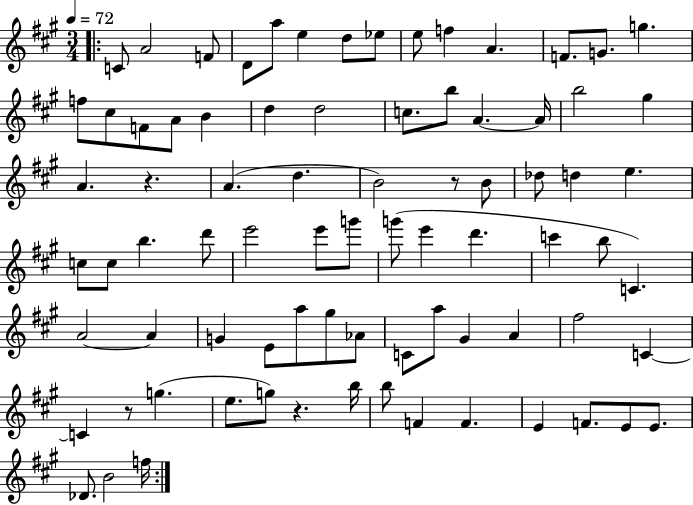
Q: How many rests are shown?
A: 4